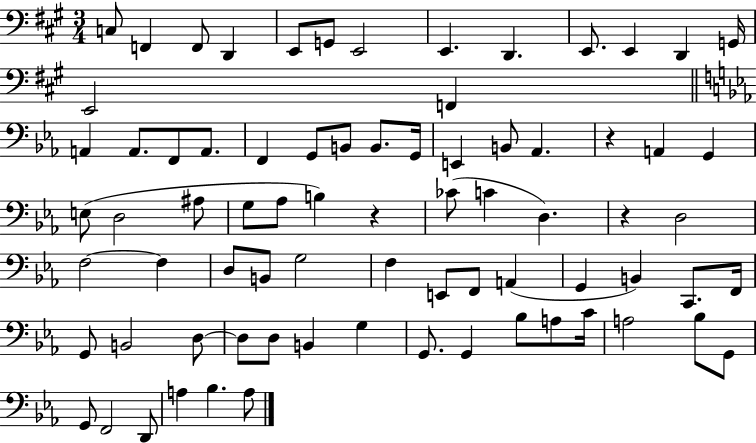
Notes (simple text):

C3/e F2/q F2/e D2/q E2/e G2/e E2/h E2/q. D2/q. E2/e. E2/q D2/q G2/s E2/h F2/q A2/q A2/e. F2/e A2/e. F2/q G2/e B2/e B2/e. G2/s E2/q B2/e Ab2/q. R/q A2/q G2/q E3/e D3/h A#3/e G3/e Ab3/e B3/q R/q Cb4/e C4/q D3/q. R/q D3/h F3/h F3/q D3/e B2/e G3/h F3/q E2/e F2/e A2/q G2/q B2/q C2/e. F2/s G2/e B2/h D3/e D3/e D3/e B2/q G3/q G2/e. G2/q Bb3/e A3/e C4/s A3/h Bb3/e G2/e G2/e F2/h D2/e A3/q Bb3/q. A3/e